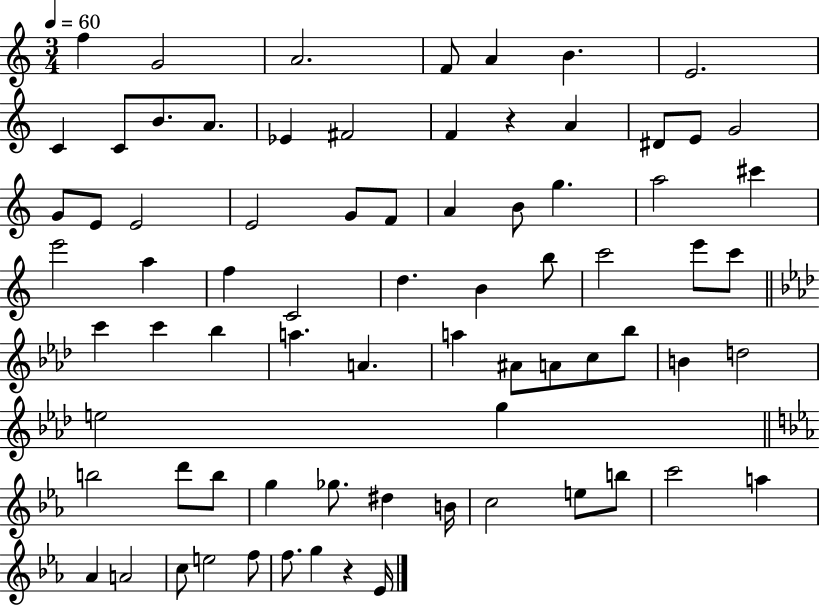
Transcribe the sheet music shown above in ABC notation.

X:1
T:
M:3/4
L:1/8
Q:1/4=60
K:C
f2 G4 | A6 | F A2 B3 | E6 |
C2 C B3/2 A3/2 | _E2 ^F4 | F2 z2 A2 | ^D E G4 |
G E E4 | E4 G F | A2 B g3 | a4 ^c'2 |
e'4 a2 | f2 C4 | d3 B2 b | c'4 e' c' ||
K:Ab
c'2 c'2 b2 | =a3 =A3 | =a2 ^A =A c b | =B2 =d4 |
=e4 g2 ||
K:Eb
=b4 d' =b | g2 _g3/2 ^d2 =B/2 | c4 =e =b | c'4 =a2 |
A2 =A4 | c =e4 f | f3/2 g2 z2 E/2 |]